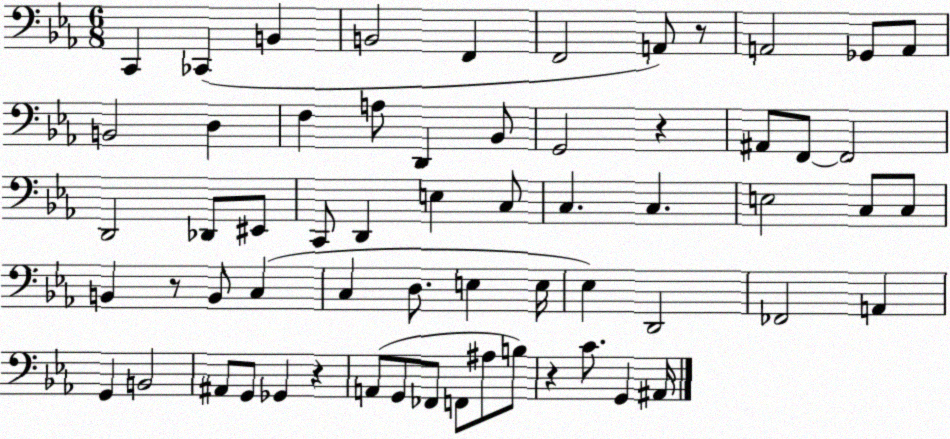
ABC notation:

X:1
T:
M:6/8
L:1/8
K:Eb clef=bass
C,,2 (_C,,2 =B,,2 | =B,,4 F,,2 | F,,4 =A,,) z | =A,,4 _G,, =A,, |
=B,,4 D,2 | F,2 =A, D,,2 B,, | G,,4 z2 | ^A,, F,,- F,,4 |
D,,4 _D,, ^E,, | C,, D,,2 =E,2 C, | C,3 C,3 | =E,4 C, C, |
=B,,2 z =B,, (C,2 | C,2 D,3/2 =E,2 =E,/2 | E,2) D,,4 | _F,,4 =A,,2 |
G,,2 =B,,4 | ^A,, G,, _G,,2 z2 | (=A,, G,, _F,, =F,, ^A, =B,) | z2 C3/2 G,,2 ^A,,/2 |]